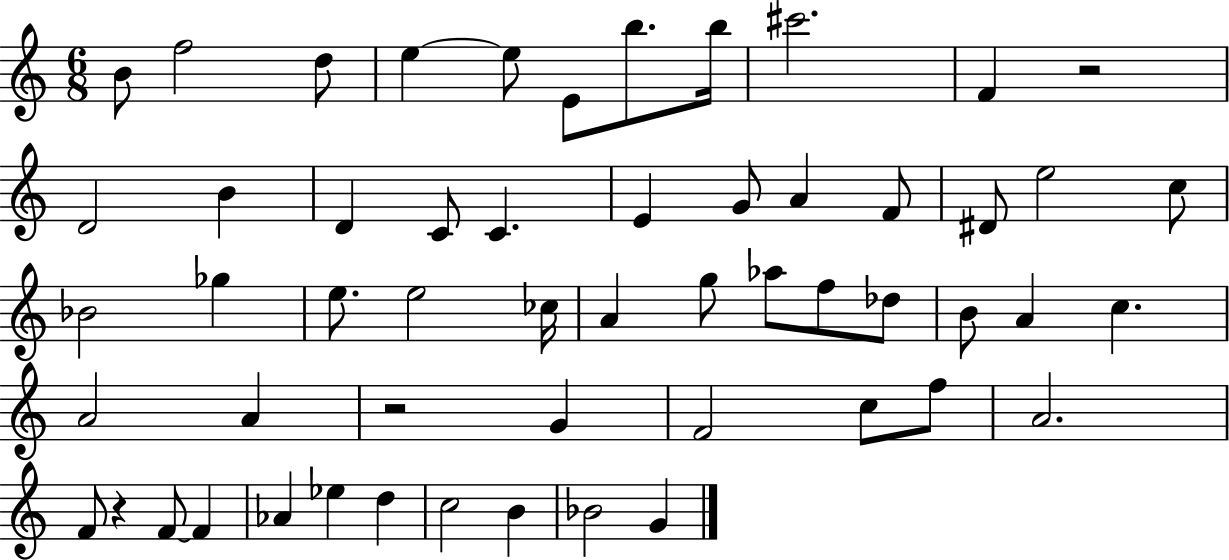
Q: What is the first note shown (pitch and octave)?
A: B4